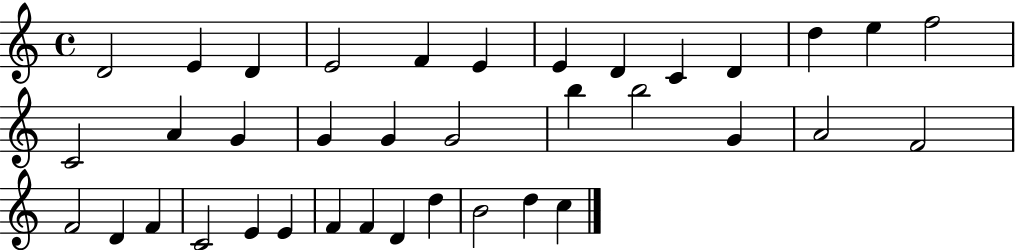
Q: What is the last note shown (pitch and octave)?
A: C5